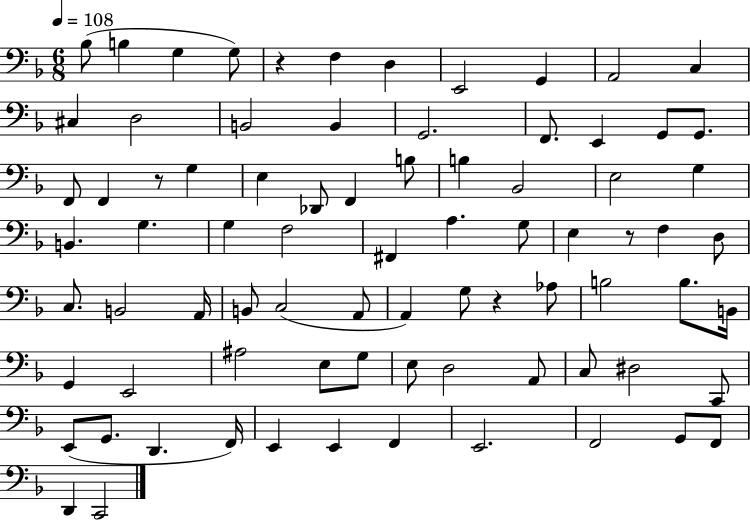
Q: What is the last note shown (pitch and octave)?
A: C2